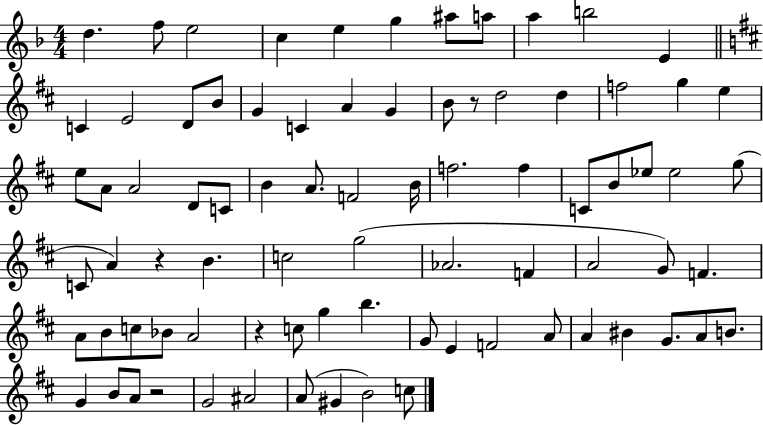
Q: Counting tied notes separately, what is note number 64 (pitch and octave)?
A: A4